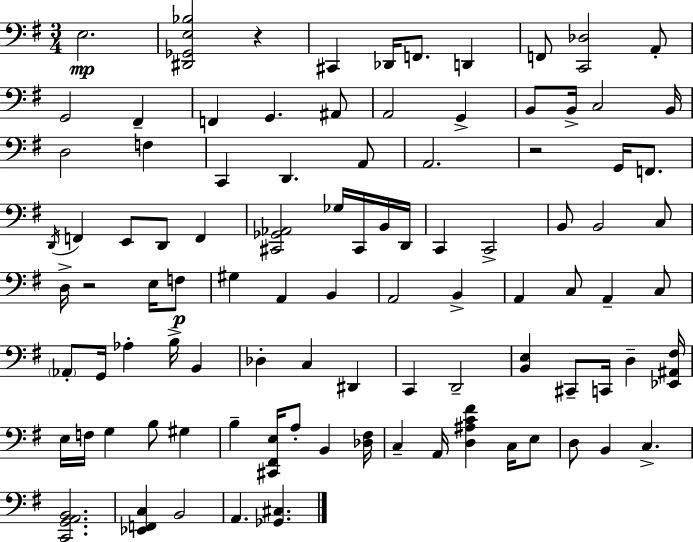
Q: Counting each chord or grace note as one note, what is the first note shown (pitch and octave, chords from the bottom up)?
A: E3